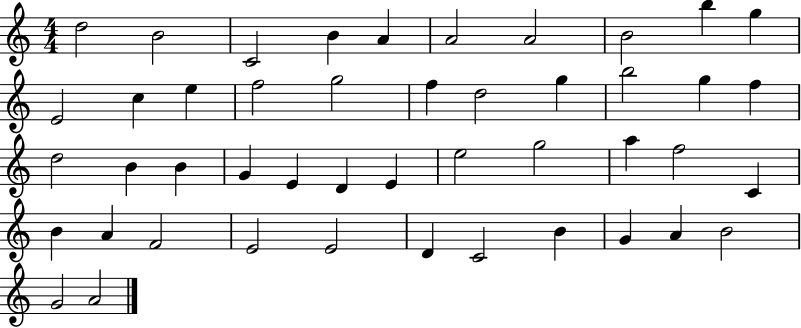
D5/h B4/h C4/h B4/q A4/q A4/h A4/h B4/h B5/q G5/q E4/h C5/q E5/q F5/h G5/h F5/q D5/h G5/q B5/h G5/q F5/q D5/h B4/q B4/q G4/q E4/q D4/q E4/q E5/h G5/h A5/q F5/h C4/q B4/q A4/q F4/h E4/h E4/h D4/q C4/h B4/q G4/q A4/q B4/h G4/h A4/h